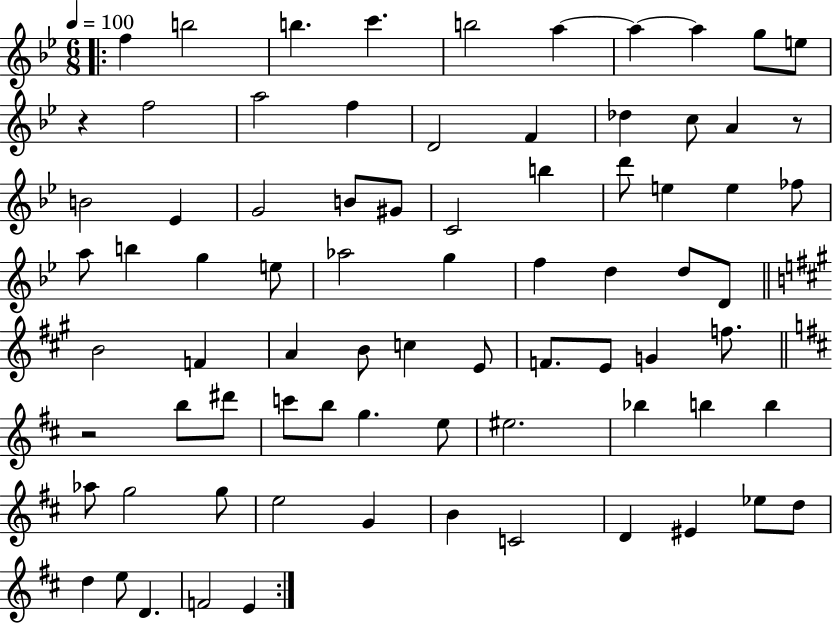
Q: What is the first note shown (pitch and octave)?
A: F5